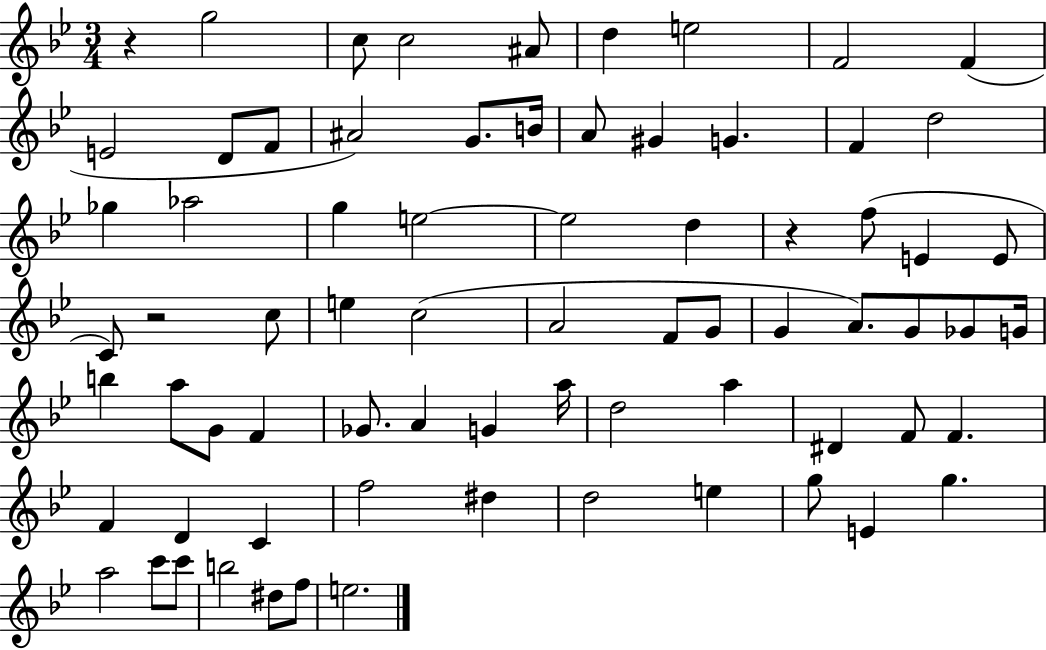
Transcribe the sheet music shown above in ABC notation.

X:1
T:
M:3/4
L:1/8
K:Bb
z2 g4 | c c4 ^A | d2 =e4 | F4 (F2 |
=E4 D F | ^A4) G3/2 =B/2 | A ^G2 =G3 | F2 d4 |
_g2 _a4 | g2 =e4- | =e4 d2 | z2 (f =E2 =E |
C) z4 c | =e2 (c4 | A4 F G | G2 A3/2) G _G =G/2 |
=b2 a G F2 | _G3/2 A2 =G2 a/2 | d4 a2 | ^D2 F F3 |
F2 D2 C2 | f4 ^d2 | d4 =e2 | g =E2 g3 |
a4 c' c' | =b4 ^d f | =e6 |]